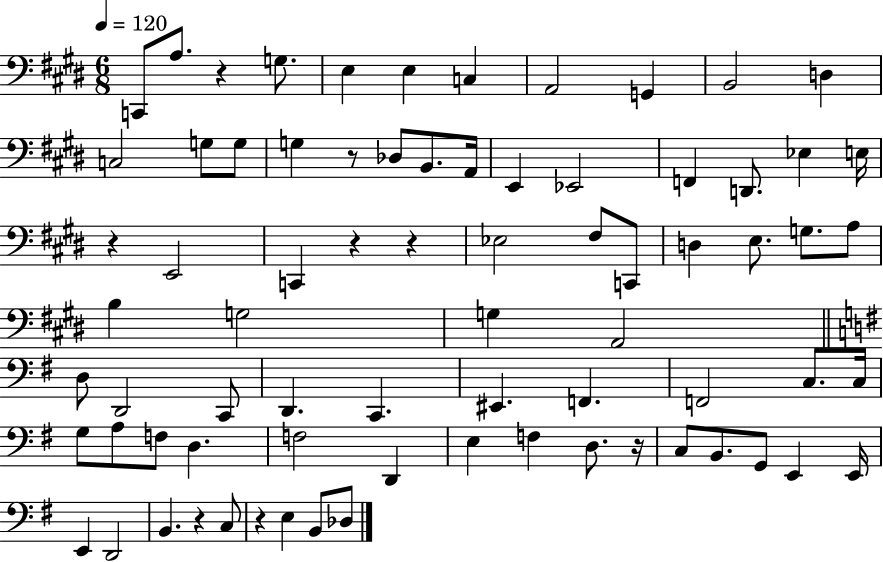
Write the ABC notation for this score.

X:1
T:
M:6/8
L:1/8
Q:1/4=120
K:E clef=bass
=C,, A,3/2 z2 =G,3/2 | E,2 E,2 =C,2 | A,,4 =G,,2 | B,,4 =D,2 |
=C,4 =G, =G, | =G,2 z _D, B,,3/2 A,,/2 | E,,2 _E,,4 | =F,,2 =D,,3/2 _E,2 =E,/2 |
z2 E,,4 | =C,,2 z2 z2 | _E,4 F, =C,, | =D,2 E,3/2 =G,3/2 A, |
B,2 =G,4 | =G,2 A,,4 ||
K:G clef=bass
D, D,,4 C,, | D,,3 C,,3 | ^E,,3 =F,,3 | =F,,4 C,3/2 C,/2 |
G, A, =F, D,3 | =F,4 D,,2 | E,2 =F,2 D,3/2 z/2 | C, B,,3/2 G,, E,,2 E,,/2 |
E,,2 D,,4 | B,,3 z2 C, | z2 E,2 B,, _D, |]